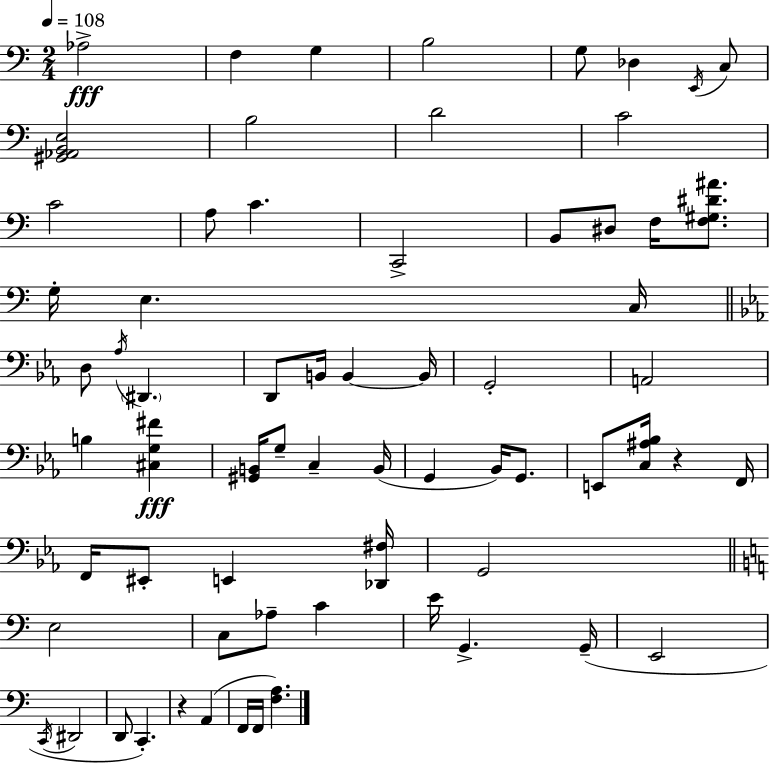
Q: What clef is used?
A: bass